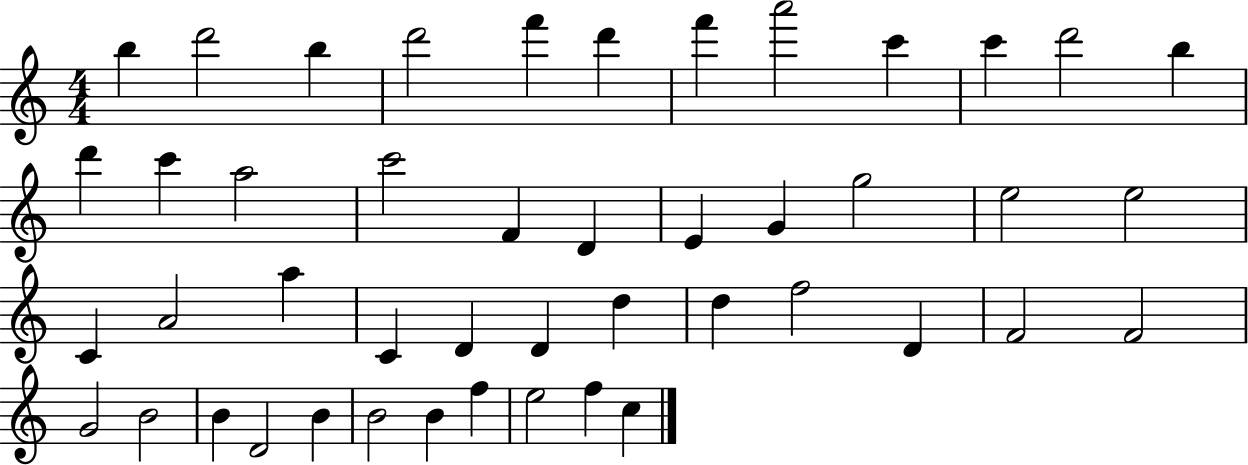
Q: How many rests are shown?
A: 0